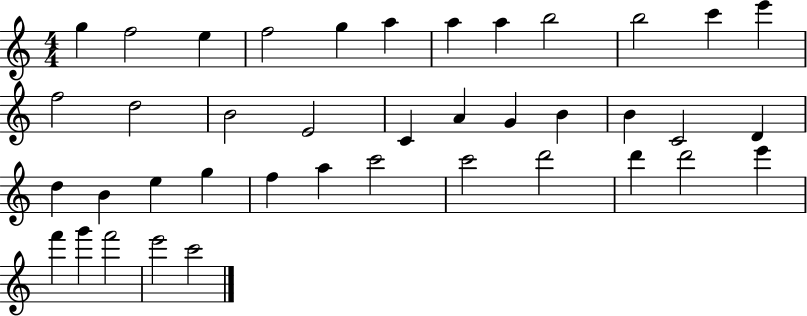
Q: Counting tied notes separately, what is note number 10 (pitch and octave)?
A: B5